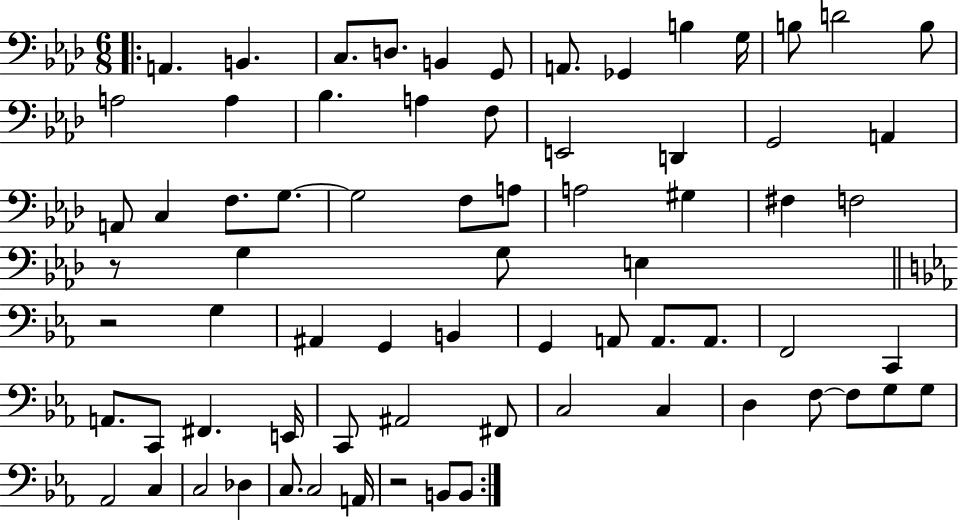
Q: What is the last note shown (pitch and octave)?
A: B2